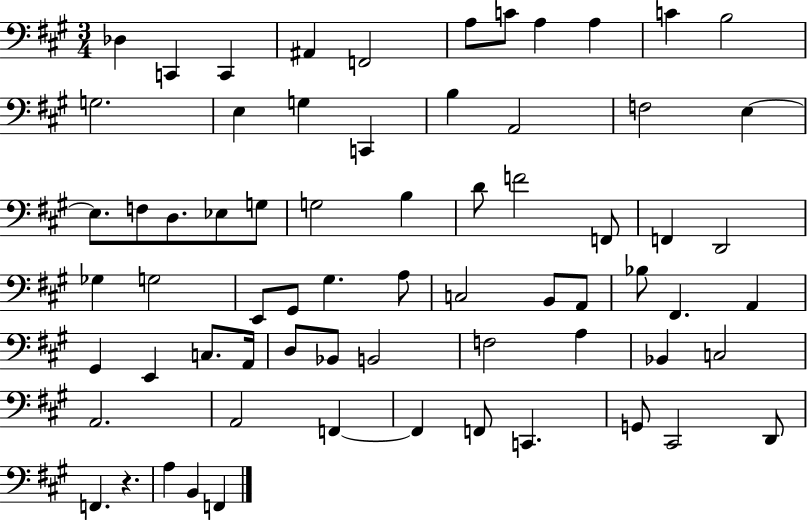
Db3/q C2/q C2/q A#2/q F2/h A3/e C4/e A3/q A3/q C4/q B3/h G3/h. E3/q G3/q C2/q B3/q A2/h F3/h E3/q E3/e. F3/e D3/e. Eb3/e G3/e G3/h B3/q D4/e F4/h F2/e F2/q D2/h Gb3/q G3/h E2/e G#2/e G#3/q. A3/e C3/h B2/e A2/e Bb3/e F#2/q. A2/q G#2/q E2/q C3/e. A2/s D3/e Bb2/e B2/h F3/h A3/q Bb2/q C3/h A2/h. A2/h F2/q F2/q F2/e C2/q. G2/e C#2/h D2/e F2/q. R/q. A3/q B2/q F2/q